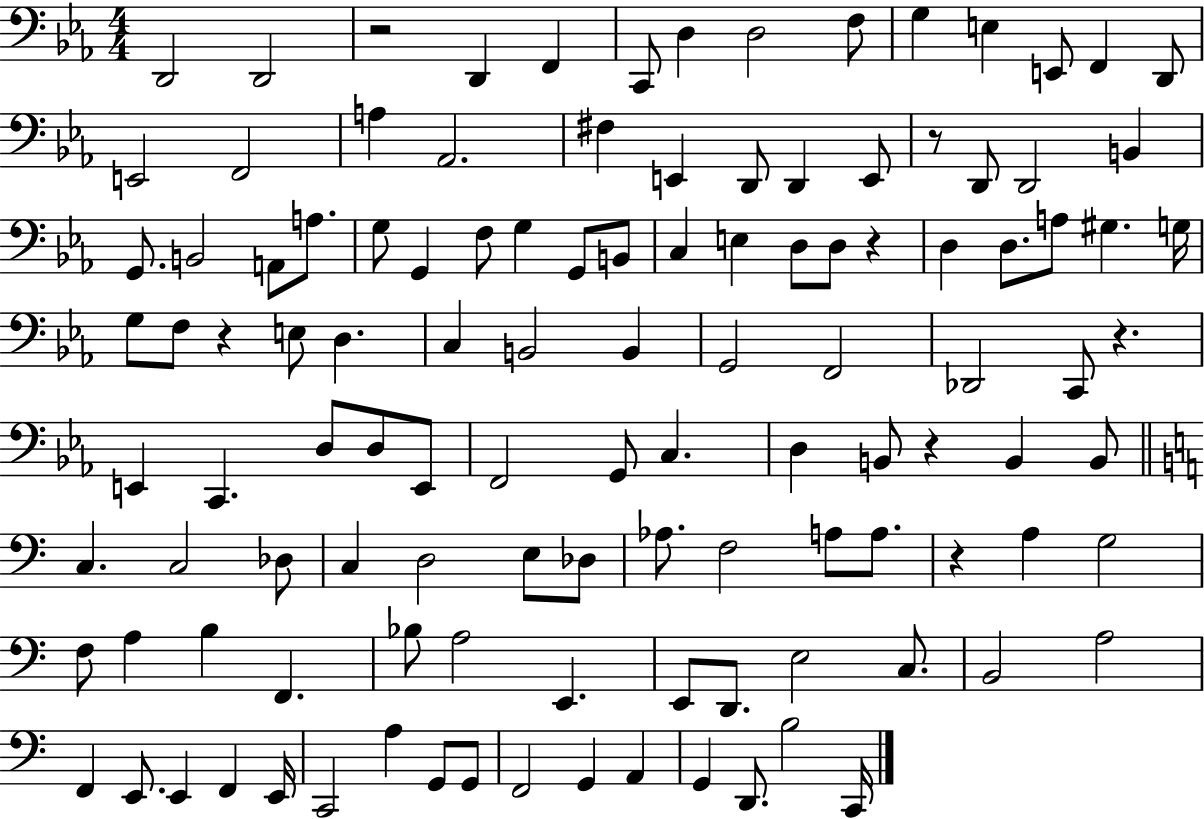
{
  \clef bass
  \numericTimeSignature
  \time 4/4
  \key ees \major
  d,2 d,2 | r2 d,4 f,4 | c,8 d4 d2 f8 | g4 e4 e,8 f,4 d,8 | \break e,2 f,2 | a4 aes,2. | fis4 e,4 d,8 d,4 e,8 | r8 d,8 d,2 b,4 | \break g,8. b,2 a,8 a8. | g8 g,4 f8 g4 g,8 b,8 | c4 e4 d8 d8 r4 | d4 d8. a8 gis4. g16 | \break g8 f8 r4 e8 d4. | c4 b,2 b,4 | g,2 f,2 | des,2 c,8 r4. | \break e,4 c,4. d8 d8 e,8 | f,2 g,8 c4. | d4 b,8 r4 b,4 b,8 | \bar "||" \break \key c \major c4. c2 des8 | c4 d2 e8 des8 | aes8. f2 a8 a8. | r4 a4 g2 | \break f8 a4 b4 f,4. | bes8 a2 e,4. | e,8 d,8. e2 c8. | b,2 a2 | \break f,4 e,8. e,4 f,4 e,16 | c,2 a4 g,8 g,8 | f,2 g,4 a,4 | g,4 d,8. b2 c,16 | \break \bar "|."
}